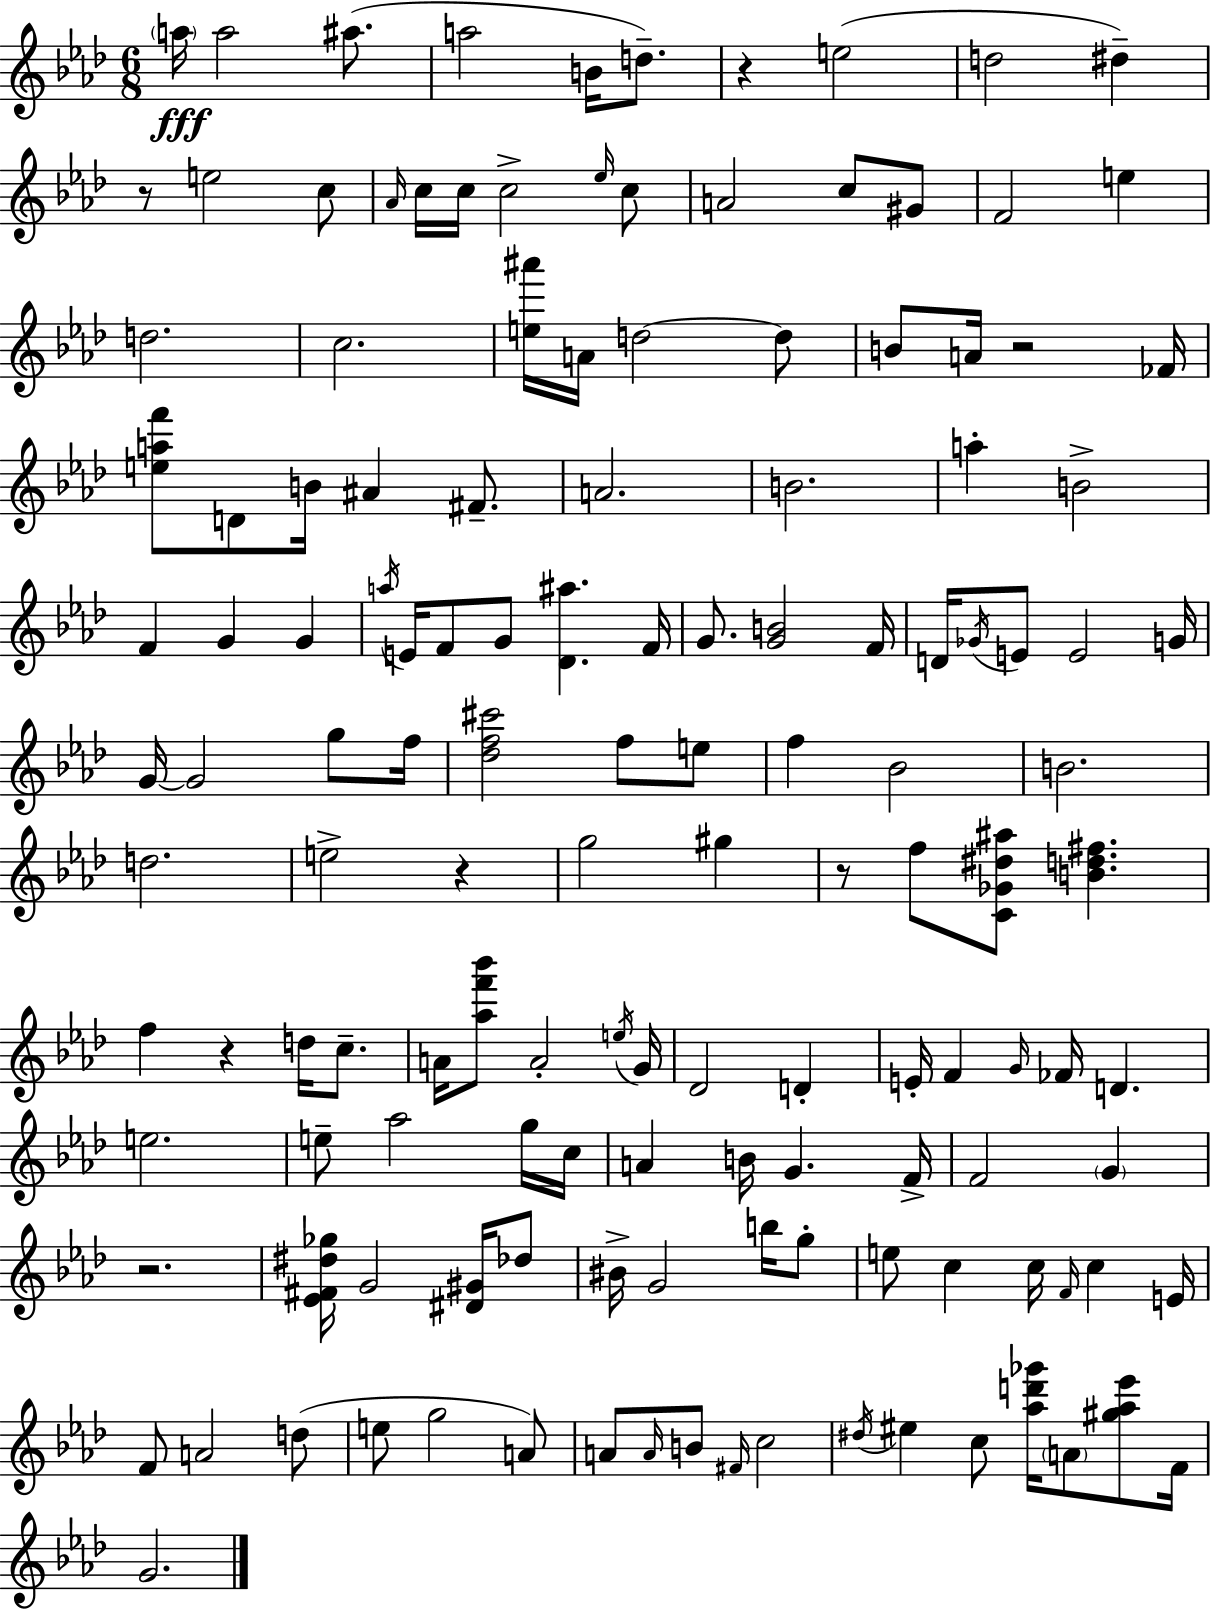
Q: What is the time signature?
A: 6/8